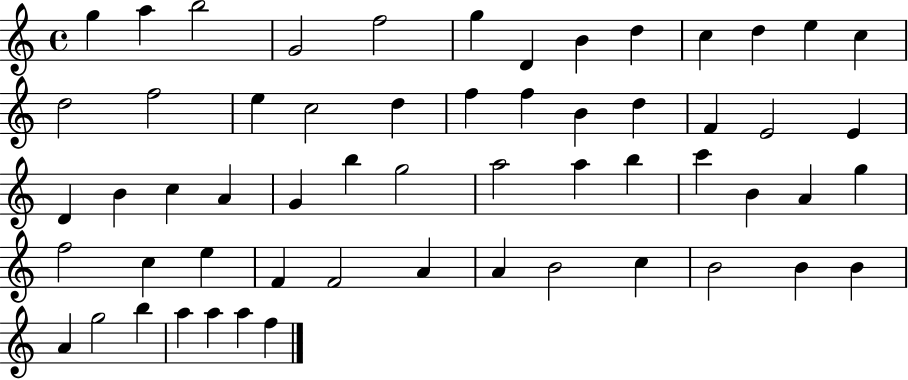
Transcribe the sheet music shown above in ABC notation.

X:1
T:
M:C
L:1/8
K:C
g2 a2 b4 | G4 f4 | g2 D2 B2 d2 | c2 d2 e2 c2 |
d4 f4 | e2 c4 d2 | f2 f2 B2 d2 | F2 E4 E2 |
D2 B2 c2 A2 | G2 b2 g4 | a4 a2 b2 | c'2 B2 A2 g2 |
f4 c2 e2 | F2 F4 A2 | A2 B4 c2 | B4 B2 B2 |
A2 g4 b2 | a2 a2 a2 f2 |]